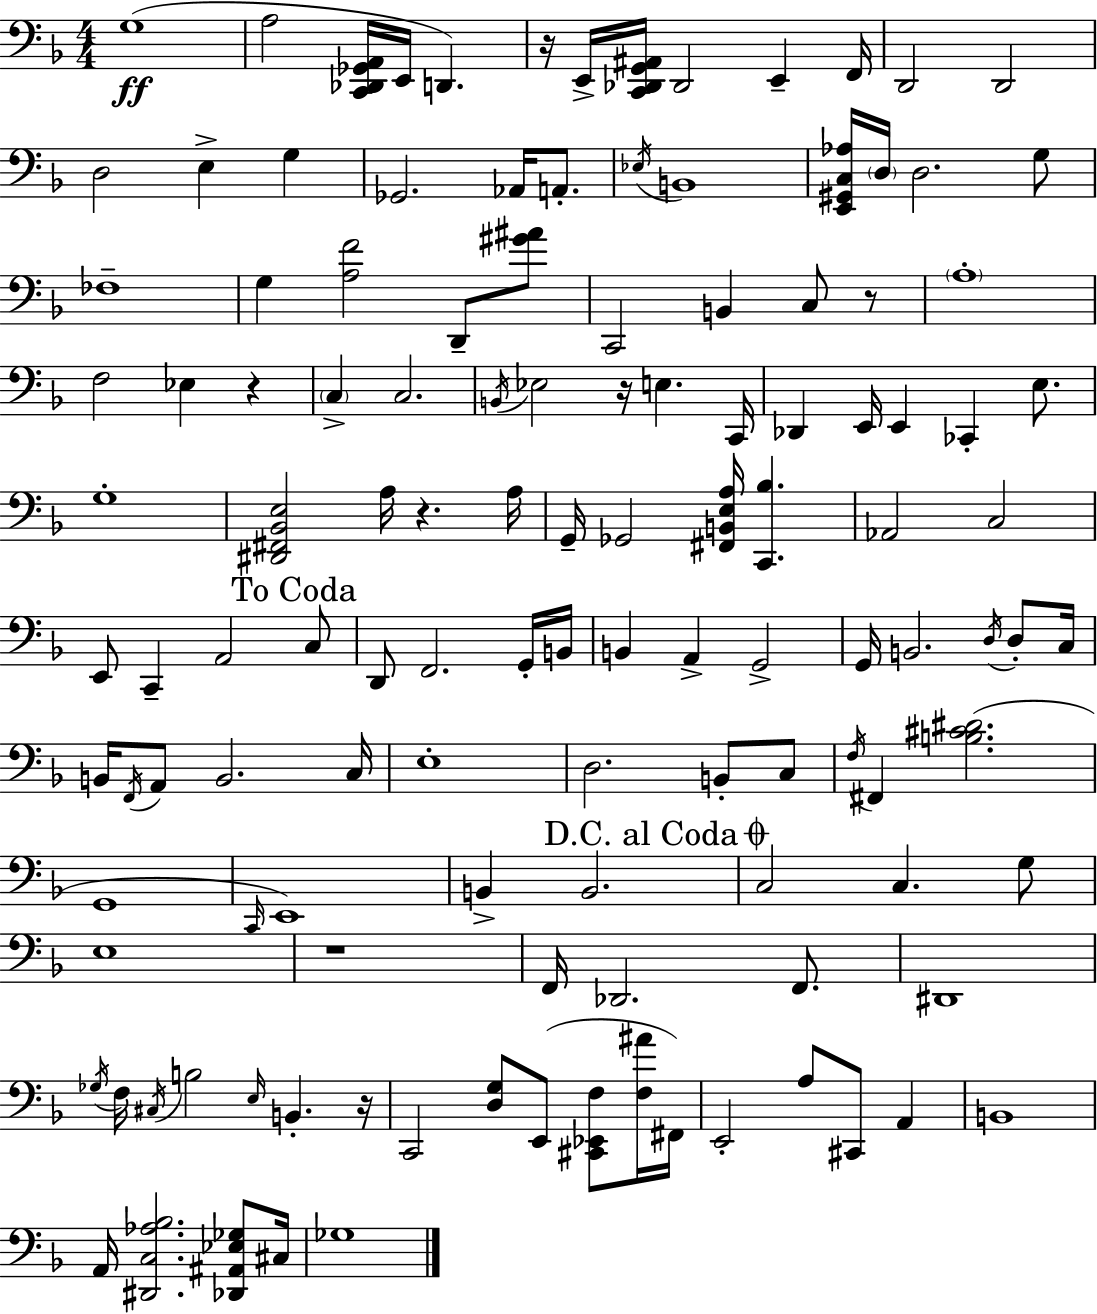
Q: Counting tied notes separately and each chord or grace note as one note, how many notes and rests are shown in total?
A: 126